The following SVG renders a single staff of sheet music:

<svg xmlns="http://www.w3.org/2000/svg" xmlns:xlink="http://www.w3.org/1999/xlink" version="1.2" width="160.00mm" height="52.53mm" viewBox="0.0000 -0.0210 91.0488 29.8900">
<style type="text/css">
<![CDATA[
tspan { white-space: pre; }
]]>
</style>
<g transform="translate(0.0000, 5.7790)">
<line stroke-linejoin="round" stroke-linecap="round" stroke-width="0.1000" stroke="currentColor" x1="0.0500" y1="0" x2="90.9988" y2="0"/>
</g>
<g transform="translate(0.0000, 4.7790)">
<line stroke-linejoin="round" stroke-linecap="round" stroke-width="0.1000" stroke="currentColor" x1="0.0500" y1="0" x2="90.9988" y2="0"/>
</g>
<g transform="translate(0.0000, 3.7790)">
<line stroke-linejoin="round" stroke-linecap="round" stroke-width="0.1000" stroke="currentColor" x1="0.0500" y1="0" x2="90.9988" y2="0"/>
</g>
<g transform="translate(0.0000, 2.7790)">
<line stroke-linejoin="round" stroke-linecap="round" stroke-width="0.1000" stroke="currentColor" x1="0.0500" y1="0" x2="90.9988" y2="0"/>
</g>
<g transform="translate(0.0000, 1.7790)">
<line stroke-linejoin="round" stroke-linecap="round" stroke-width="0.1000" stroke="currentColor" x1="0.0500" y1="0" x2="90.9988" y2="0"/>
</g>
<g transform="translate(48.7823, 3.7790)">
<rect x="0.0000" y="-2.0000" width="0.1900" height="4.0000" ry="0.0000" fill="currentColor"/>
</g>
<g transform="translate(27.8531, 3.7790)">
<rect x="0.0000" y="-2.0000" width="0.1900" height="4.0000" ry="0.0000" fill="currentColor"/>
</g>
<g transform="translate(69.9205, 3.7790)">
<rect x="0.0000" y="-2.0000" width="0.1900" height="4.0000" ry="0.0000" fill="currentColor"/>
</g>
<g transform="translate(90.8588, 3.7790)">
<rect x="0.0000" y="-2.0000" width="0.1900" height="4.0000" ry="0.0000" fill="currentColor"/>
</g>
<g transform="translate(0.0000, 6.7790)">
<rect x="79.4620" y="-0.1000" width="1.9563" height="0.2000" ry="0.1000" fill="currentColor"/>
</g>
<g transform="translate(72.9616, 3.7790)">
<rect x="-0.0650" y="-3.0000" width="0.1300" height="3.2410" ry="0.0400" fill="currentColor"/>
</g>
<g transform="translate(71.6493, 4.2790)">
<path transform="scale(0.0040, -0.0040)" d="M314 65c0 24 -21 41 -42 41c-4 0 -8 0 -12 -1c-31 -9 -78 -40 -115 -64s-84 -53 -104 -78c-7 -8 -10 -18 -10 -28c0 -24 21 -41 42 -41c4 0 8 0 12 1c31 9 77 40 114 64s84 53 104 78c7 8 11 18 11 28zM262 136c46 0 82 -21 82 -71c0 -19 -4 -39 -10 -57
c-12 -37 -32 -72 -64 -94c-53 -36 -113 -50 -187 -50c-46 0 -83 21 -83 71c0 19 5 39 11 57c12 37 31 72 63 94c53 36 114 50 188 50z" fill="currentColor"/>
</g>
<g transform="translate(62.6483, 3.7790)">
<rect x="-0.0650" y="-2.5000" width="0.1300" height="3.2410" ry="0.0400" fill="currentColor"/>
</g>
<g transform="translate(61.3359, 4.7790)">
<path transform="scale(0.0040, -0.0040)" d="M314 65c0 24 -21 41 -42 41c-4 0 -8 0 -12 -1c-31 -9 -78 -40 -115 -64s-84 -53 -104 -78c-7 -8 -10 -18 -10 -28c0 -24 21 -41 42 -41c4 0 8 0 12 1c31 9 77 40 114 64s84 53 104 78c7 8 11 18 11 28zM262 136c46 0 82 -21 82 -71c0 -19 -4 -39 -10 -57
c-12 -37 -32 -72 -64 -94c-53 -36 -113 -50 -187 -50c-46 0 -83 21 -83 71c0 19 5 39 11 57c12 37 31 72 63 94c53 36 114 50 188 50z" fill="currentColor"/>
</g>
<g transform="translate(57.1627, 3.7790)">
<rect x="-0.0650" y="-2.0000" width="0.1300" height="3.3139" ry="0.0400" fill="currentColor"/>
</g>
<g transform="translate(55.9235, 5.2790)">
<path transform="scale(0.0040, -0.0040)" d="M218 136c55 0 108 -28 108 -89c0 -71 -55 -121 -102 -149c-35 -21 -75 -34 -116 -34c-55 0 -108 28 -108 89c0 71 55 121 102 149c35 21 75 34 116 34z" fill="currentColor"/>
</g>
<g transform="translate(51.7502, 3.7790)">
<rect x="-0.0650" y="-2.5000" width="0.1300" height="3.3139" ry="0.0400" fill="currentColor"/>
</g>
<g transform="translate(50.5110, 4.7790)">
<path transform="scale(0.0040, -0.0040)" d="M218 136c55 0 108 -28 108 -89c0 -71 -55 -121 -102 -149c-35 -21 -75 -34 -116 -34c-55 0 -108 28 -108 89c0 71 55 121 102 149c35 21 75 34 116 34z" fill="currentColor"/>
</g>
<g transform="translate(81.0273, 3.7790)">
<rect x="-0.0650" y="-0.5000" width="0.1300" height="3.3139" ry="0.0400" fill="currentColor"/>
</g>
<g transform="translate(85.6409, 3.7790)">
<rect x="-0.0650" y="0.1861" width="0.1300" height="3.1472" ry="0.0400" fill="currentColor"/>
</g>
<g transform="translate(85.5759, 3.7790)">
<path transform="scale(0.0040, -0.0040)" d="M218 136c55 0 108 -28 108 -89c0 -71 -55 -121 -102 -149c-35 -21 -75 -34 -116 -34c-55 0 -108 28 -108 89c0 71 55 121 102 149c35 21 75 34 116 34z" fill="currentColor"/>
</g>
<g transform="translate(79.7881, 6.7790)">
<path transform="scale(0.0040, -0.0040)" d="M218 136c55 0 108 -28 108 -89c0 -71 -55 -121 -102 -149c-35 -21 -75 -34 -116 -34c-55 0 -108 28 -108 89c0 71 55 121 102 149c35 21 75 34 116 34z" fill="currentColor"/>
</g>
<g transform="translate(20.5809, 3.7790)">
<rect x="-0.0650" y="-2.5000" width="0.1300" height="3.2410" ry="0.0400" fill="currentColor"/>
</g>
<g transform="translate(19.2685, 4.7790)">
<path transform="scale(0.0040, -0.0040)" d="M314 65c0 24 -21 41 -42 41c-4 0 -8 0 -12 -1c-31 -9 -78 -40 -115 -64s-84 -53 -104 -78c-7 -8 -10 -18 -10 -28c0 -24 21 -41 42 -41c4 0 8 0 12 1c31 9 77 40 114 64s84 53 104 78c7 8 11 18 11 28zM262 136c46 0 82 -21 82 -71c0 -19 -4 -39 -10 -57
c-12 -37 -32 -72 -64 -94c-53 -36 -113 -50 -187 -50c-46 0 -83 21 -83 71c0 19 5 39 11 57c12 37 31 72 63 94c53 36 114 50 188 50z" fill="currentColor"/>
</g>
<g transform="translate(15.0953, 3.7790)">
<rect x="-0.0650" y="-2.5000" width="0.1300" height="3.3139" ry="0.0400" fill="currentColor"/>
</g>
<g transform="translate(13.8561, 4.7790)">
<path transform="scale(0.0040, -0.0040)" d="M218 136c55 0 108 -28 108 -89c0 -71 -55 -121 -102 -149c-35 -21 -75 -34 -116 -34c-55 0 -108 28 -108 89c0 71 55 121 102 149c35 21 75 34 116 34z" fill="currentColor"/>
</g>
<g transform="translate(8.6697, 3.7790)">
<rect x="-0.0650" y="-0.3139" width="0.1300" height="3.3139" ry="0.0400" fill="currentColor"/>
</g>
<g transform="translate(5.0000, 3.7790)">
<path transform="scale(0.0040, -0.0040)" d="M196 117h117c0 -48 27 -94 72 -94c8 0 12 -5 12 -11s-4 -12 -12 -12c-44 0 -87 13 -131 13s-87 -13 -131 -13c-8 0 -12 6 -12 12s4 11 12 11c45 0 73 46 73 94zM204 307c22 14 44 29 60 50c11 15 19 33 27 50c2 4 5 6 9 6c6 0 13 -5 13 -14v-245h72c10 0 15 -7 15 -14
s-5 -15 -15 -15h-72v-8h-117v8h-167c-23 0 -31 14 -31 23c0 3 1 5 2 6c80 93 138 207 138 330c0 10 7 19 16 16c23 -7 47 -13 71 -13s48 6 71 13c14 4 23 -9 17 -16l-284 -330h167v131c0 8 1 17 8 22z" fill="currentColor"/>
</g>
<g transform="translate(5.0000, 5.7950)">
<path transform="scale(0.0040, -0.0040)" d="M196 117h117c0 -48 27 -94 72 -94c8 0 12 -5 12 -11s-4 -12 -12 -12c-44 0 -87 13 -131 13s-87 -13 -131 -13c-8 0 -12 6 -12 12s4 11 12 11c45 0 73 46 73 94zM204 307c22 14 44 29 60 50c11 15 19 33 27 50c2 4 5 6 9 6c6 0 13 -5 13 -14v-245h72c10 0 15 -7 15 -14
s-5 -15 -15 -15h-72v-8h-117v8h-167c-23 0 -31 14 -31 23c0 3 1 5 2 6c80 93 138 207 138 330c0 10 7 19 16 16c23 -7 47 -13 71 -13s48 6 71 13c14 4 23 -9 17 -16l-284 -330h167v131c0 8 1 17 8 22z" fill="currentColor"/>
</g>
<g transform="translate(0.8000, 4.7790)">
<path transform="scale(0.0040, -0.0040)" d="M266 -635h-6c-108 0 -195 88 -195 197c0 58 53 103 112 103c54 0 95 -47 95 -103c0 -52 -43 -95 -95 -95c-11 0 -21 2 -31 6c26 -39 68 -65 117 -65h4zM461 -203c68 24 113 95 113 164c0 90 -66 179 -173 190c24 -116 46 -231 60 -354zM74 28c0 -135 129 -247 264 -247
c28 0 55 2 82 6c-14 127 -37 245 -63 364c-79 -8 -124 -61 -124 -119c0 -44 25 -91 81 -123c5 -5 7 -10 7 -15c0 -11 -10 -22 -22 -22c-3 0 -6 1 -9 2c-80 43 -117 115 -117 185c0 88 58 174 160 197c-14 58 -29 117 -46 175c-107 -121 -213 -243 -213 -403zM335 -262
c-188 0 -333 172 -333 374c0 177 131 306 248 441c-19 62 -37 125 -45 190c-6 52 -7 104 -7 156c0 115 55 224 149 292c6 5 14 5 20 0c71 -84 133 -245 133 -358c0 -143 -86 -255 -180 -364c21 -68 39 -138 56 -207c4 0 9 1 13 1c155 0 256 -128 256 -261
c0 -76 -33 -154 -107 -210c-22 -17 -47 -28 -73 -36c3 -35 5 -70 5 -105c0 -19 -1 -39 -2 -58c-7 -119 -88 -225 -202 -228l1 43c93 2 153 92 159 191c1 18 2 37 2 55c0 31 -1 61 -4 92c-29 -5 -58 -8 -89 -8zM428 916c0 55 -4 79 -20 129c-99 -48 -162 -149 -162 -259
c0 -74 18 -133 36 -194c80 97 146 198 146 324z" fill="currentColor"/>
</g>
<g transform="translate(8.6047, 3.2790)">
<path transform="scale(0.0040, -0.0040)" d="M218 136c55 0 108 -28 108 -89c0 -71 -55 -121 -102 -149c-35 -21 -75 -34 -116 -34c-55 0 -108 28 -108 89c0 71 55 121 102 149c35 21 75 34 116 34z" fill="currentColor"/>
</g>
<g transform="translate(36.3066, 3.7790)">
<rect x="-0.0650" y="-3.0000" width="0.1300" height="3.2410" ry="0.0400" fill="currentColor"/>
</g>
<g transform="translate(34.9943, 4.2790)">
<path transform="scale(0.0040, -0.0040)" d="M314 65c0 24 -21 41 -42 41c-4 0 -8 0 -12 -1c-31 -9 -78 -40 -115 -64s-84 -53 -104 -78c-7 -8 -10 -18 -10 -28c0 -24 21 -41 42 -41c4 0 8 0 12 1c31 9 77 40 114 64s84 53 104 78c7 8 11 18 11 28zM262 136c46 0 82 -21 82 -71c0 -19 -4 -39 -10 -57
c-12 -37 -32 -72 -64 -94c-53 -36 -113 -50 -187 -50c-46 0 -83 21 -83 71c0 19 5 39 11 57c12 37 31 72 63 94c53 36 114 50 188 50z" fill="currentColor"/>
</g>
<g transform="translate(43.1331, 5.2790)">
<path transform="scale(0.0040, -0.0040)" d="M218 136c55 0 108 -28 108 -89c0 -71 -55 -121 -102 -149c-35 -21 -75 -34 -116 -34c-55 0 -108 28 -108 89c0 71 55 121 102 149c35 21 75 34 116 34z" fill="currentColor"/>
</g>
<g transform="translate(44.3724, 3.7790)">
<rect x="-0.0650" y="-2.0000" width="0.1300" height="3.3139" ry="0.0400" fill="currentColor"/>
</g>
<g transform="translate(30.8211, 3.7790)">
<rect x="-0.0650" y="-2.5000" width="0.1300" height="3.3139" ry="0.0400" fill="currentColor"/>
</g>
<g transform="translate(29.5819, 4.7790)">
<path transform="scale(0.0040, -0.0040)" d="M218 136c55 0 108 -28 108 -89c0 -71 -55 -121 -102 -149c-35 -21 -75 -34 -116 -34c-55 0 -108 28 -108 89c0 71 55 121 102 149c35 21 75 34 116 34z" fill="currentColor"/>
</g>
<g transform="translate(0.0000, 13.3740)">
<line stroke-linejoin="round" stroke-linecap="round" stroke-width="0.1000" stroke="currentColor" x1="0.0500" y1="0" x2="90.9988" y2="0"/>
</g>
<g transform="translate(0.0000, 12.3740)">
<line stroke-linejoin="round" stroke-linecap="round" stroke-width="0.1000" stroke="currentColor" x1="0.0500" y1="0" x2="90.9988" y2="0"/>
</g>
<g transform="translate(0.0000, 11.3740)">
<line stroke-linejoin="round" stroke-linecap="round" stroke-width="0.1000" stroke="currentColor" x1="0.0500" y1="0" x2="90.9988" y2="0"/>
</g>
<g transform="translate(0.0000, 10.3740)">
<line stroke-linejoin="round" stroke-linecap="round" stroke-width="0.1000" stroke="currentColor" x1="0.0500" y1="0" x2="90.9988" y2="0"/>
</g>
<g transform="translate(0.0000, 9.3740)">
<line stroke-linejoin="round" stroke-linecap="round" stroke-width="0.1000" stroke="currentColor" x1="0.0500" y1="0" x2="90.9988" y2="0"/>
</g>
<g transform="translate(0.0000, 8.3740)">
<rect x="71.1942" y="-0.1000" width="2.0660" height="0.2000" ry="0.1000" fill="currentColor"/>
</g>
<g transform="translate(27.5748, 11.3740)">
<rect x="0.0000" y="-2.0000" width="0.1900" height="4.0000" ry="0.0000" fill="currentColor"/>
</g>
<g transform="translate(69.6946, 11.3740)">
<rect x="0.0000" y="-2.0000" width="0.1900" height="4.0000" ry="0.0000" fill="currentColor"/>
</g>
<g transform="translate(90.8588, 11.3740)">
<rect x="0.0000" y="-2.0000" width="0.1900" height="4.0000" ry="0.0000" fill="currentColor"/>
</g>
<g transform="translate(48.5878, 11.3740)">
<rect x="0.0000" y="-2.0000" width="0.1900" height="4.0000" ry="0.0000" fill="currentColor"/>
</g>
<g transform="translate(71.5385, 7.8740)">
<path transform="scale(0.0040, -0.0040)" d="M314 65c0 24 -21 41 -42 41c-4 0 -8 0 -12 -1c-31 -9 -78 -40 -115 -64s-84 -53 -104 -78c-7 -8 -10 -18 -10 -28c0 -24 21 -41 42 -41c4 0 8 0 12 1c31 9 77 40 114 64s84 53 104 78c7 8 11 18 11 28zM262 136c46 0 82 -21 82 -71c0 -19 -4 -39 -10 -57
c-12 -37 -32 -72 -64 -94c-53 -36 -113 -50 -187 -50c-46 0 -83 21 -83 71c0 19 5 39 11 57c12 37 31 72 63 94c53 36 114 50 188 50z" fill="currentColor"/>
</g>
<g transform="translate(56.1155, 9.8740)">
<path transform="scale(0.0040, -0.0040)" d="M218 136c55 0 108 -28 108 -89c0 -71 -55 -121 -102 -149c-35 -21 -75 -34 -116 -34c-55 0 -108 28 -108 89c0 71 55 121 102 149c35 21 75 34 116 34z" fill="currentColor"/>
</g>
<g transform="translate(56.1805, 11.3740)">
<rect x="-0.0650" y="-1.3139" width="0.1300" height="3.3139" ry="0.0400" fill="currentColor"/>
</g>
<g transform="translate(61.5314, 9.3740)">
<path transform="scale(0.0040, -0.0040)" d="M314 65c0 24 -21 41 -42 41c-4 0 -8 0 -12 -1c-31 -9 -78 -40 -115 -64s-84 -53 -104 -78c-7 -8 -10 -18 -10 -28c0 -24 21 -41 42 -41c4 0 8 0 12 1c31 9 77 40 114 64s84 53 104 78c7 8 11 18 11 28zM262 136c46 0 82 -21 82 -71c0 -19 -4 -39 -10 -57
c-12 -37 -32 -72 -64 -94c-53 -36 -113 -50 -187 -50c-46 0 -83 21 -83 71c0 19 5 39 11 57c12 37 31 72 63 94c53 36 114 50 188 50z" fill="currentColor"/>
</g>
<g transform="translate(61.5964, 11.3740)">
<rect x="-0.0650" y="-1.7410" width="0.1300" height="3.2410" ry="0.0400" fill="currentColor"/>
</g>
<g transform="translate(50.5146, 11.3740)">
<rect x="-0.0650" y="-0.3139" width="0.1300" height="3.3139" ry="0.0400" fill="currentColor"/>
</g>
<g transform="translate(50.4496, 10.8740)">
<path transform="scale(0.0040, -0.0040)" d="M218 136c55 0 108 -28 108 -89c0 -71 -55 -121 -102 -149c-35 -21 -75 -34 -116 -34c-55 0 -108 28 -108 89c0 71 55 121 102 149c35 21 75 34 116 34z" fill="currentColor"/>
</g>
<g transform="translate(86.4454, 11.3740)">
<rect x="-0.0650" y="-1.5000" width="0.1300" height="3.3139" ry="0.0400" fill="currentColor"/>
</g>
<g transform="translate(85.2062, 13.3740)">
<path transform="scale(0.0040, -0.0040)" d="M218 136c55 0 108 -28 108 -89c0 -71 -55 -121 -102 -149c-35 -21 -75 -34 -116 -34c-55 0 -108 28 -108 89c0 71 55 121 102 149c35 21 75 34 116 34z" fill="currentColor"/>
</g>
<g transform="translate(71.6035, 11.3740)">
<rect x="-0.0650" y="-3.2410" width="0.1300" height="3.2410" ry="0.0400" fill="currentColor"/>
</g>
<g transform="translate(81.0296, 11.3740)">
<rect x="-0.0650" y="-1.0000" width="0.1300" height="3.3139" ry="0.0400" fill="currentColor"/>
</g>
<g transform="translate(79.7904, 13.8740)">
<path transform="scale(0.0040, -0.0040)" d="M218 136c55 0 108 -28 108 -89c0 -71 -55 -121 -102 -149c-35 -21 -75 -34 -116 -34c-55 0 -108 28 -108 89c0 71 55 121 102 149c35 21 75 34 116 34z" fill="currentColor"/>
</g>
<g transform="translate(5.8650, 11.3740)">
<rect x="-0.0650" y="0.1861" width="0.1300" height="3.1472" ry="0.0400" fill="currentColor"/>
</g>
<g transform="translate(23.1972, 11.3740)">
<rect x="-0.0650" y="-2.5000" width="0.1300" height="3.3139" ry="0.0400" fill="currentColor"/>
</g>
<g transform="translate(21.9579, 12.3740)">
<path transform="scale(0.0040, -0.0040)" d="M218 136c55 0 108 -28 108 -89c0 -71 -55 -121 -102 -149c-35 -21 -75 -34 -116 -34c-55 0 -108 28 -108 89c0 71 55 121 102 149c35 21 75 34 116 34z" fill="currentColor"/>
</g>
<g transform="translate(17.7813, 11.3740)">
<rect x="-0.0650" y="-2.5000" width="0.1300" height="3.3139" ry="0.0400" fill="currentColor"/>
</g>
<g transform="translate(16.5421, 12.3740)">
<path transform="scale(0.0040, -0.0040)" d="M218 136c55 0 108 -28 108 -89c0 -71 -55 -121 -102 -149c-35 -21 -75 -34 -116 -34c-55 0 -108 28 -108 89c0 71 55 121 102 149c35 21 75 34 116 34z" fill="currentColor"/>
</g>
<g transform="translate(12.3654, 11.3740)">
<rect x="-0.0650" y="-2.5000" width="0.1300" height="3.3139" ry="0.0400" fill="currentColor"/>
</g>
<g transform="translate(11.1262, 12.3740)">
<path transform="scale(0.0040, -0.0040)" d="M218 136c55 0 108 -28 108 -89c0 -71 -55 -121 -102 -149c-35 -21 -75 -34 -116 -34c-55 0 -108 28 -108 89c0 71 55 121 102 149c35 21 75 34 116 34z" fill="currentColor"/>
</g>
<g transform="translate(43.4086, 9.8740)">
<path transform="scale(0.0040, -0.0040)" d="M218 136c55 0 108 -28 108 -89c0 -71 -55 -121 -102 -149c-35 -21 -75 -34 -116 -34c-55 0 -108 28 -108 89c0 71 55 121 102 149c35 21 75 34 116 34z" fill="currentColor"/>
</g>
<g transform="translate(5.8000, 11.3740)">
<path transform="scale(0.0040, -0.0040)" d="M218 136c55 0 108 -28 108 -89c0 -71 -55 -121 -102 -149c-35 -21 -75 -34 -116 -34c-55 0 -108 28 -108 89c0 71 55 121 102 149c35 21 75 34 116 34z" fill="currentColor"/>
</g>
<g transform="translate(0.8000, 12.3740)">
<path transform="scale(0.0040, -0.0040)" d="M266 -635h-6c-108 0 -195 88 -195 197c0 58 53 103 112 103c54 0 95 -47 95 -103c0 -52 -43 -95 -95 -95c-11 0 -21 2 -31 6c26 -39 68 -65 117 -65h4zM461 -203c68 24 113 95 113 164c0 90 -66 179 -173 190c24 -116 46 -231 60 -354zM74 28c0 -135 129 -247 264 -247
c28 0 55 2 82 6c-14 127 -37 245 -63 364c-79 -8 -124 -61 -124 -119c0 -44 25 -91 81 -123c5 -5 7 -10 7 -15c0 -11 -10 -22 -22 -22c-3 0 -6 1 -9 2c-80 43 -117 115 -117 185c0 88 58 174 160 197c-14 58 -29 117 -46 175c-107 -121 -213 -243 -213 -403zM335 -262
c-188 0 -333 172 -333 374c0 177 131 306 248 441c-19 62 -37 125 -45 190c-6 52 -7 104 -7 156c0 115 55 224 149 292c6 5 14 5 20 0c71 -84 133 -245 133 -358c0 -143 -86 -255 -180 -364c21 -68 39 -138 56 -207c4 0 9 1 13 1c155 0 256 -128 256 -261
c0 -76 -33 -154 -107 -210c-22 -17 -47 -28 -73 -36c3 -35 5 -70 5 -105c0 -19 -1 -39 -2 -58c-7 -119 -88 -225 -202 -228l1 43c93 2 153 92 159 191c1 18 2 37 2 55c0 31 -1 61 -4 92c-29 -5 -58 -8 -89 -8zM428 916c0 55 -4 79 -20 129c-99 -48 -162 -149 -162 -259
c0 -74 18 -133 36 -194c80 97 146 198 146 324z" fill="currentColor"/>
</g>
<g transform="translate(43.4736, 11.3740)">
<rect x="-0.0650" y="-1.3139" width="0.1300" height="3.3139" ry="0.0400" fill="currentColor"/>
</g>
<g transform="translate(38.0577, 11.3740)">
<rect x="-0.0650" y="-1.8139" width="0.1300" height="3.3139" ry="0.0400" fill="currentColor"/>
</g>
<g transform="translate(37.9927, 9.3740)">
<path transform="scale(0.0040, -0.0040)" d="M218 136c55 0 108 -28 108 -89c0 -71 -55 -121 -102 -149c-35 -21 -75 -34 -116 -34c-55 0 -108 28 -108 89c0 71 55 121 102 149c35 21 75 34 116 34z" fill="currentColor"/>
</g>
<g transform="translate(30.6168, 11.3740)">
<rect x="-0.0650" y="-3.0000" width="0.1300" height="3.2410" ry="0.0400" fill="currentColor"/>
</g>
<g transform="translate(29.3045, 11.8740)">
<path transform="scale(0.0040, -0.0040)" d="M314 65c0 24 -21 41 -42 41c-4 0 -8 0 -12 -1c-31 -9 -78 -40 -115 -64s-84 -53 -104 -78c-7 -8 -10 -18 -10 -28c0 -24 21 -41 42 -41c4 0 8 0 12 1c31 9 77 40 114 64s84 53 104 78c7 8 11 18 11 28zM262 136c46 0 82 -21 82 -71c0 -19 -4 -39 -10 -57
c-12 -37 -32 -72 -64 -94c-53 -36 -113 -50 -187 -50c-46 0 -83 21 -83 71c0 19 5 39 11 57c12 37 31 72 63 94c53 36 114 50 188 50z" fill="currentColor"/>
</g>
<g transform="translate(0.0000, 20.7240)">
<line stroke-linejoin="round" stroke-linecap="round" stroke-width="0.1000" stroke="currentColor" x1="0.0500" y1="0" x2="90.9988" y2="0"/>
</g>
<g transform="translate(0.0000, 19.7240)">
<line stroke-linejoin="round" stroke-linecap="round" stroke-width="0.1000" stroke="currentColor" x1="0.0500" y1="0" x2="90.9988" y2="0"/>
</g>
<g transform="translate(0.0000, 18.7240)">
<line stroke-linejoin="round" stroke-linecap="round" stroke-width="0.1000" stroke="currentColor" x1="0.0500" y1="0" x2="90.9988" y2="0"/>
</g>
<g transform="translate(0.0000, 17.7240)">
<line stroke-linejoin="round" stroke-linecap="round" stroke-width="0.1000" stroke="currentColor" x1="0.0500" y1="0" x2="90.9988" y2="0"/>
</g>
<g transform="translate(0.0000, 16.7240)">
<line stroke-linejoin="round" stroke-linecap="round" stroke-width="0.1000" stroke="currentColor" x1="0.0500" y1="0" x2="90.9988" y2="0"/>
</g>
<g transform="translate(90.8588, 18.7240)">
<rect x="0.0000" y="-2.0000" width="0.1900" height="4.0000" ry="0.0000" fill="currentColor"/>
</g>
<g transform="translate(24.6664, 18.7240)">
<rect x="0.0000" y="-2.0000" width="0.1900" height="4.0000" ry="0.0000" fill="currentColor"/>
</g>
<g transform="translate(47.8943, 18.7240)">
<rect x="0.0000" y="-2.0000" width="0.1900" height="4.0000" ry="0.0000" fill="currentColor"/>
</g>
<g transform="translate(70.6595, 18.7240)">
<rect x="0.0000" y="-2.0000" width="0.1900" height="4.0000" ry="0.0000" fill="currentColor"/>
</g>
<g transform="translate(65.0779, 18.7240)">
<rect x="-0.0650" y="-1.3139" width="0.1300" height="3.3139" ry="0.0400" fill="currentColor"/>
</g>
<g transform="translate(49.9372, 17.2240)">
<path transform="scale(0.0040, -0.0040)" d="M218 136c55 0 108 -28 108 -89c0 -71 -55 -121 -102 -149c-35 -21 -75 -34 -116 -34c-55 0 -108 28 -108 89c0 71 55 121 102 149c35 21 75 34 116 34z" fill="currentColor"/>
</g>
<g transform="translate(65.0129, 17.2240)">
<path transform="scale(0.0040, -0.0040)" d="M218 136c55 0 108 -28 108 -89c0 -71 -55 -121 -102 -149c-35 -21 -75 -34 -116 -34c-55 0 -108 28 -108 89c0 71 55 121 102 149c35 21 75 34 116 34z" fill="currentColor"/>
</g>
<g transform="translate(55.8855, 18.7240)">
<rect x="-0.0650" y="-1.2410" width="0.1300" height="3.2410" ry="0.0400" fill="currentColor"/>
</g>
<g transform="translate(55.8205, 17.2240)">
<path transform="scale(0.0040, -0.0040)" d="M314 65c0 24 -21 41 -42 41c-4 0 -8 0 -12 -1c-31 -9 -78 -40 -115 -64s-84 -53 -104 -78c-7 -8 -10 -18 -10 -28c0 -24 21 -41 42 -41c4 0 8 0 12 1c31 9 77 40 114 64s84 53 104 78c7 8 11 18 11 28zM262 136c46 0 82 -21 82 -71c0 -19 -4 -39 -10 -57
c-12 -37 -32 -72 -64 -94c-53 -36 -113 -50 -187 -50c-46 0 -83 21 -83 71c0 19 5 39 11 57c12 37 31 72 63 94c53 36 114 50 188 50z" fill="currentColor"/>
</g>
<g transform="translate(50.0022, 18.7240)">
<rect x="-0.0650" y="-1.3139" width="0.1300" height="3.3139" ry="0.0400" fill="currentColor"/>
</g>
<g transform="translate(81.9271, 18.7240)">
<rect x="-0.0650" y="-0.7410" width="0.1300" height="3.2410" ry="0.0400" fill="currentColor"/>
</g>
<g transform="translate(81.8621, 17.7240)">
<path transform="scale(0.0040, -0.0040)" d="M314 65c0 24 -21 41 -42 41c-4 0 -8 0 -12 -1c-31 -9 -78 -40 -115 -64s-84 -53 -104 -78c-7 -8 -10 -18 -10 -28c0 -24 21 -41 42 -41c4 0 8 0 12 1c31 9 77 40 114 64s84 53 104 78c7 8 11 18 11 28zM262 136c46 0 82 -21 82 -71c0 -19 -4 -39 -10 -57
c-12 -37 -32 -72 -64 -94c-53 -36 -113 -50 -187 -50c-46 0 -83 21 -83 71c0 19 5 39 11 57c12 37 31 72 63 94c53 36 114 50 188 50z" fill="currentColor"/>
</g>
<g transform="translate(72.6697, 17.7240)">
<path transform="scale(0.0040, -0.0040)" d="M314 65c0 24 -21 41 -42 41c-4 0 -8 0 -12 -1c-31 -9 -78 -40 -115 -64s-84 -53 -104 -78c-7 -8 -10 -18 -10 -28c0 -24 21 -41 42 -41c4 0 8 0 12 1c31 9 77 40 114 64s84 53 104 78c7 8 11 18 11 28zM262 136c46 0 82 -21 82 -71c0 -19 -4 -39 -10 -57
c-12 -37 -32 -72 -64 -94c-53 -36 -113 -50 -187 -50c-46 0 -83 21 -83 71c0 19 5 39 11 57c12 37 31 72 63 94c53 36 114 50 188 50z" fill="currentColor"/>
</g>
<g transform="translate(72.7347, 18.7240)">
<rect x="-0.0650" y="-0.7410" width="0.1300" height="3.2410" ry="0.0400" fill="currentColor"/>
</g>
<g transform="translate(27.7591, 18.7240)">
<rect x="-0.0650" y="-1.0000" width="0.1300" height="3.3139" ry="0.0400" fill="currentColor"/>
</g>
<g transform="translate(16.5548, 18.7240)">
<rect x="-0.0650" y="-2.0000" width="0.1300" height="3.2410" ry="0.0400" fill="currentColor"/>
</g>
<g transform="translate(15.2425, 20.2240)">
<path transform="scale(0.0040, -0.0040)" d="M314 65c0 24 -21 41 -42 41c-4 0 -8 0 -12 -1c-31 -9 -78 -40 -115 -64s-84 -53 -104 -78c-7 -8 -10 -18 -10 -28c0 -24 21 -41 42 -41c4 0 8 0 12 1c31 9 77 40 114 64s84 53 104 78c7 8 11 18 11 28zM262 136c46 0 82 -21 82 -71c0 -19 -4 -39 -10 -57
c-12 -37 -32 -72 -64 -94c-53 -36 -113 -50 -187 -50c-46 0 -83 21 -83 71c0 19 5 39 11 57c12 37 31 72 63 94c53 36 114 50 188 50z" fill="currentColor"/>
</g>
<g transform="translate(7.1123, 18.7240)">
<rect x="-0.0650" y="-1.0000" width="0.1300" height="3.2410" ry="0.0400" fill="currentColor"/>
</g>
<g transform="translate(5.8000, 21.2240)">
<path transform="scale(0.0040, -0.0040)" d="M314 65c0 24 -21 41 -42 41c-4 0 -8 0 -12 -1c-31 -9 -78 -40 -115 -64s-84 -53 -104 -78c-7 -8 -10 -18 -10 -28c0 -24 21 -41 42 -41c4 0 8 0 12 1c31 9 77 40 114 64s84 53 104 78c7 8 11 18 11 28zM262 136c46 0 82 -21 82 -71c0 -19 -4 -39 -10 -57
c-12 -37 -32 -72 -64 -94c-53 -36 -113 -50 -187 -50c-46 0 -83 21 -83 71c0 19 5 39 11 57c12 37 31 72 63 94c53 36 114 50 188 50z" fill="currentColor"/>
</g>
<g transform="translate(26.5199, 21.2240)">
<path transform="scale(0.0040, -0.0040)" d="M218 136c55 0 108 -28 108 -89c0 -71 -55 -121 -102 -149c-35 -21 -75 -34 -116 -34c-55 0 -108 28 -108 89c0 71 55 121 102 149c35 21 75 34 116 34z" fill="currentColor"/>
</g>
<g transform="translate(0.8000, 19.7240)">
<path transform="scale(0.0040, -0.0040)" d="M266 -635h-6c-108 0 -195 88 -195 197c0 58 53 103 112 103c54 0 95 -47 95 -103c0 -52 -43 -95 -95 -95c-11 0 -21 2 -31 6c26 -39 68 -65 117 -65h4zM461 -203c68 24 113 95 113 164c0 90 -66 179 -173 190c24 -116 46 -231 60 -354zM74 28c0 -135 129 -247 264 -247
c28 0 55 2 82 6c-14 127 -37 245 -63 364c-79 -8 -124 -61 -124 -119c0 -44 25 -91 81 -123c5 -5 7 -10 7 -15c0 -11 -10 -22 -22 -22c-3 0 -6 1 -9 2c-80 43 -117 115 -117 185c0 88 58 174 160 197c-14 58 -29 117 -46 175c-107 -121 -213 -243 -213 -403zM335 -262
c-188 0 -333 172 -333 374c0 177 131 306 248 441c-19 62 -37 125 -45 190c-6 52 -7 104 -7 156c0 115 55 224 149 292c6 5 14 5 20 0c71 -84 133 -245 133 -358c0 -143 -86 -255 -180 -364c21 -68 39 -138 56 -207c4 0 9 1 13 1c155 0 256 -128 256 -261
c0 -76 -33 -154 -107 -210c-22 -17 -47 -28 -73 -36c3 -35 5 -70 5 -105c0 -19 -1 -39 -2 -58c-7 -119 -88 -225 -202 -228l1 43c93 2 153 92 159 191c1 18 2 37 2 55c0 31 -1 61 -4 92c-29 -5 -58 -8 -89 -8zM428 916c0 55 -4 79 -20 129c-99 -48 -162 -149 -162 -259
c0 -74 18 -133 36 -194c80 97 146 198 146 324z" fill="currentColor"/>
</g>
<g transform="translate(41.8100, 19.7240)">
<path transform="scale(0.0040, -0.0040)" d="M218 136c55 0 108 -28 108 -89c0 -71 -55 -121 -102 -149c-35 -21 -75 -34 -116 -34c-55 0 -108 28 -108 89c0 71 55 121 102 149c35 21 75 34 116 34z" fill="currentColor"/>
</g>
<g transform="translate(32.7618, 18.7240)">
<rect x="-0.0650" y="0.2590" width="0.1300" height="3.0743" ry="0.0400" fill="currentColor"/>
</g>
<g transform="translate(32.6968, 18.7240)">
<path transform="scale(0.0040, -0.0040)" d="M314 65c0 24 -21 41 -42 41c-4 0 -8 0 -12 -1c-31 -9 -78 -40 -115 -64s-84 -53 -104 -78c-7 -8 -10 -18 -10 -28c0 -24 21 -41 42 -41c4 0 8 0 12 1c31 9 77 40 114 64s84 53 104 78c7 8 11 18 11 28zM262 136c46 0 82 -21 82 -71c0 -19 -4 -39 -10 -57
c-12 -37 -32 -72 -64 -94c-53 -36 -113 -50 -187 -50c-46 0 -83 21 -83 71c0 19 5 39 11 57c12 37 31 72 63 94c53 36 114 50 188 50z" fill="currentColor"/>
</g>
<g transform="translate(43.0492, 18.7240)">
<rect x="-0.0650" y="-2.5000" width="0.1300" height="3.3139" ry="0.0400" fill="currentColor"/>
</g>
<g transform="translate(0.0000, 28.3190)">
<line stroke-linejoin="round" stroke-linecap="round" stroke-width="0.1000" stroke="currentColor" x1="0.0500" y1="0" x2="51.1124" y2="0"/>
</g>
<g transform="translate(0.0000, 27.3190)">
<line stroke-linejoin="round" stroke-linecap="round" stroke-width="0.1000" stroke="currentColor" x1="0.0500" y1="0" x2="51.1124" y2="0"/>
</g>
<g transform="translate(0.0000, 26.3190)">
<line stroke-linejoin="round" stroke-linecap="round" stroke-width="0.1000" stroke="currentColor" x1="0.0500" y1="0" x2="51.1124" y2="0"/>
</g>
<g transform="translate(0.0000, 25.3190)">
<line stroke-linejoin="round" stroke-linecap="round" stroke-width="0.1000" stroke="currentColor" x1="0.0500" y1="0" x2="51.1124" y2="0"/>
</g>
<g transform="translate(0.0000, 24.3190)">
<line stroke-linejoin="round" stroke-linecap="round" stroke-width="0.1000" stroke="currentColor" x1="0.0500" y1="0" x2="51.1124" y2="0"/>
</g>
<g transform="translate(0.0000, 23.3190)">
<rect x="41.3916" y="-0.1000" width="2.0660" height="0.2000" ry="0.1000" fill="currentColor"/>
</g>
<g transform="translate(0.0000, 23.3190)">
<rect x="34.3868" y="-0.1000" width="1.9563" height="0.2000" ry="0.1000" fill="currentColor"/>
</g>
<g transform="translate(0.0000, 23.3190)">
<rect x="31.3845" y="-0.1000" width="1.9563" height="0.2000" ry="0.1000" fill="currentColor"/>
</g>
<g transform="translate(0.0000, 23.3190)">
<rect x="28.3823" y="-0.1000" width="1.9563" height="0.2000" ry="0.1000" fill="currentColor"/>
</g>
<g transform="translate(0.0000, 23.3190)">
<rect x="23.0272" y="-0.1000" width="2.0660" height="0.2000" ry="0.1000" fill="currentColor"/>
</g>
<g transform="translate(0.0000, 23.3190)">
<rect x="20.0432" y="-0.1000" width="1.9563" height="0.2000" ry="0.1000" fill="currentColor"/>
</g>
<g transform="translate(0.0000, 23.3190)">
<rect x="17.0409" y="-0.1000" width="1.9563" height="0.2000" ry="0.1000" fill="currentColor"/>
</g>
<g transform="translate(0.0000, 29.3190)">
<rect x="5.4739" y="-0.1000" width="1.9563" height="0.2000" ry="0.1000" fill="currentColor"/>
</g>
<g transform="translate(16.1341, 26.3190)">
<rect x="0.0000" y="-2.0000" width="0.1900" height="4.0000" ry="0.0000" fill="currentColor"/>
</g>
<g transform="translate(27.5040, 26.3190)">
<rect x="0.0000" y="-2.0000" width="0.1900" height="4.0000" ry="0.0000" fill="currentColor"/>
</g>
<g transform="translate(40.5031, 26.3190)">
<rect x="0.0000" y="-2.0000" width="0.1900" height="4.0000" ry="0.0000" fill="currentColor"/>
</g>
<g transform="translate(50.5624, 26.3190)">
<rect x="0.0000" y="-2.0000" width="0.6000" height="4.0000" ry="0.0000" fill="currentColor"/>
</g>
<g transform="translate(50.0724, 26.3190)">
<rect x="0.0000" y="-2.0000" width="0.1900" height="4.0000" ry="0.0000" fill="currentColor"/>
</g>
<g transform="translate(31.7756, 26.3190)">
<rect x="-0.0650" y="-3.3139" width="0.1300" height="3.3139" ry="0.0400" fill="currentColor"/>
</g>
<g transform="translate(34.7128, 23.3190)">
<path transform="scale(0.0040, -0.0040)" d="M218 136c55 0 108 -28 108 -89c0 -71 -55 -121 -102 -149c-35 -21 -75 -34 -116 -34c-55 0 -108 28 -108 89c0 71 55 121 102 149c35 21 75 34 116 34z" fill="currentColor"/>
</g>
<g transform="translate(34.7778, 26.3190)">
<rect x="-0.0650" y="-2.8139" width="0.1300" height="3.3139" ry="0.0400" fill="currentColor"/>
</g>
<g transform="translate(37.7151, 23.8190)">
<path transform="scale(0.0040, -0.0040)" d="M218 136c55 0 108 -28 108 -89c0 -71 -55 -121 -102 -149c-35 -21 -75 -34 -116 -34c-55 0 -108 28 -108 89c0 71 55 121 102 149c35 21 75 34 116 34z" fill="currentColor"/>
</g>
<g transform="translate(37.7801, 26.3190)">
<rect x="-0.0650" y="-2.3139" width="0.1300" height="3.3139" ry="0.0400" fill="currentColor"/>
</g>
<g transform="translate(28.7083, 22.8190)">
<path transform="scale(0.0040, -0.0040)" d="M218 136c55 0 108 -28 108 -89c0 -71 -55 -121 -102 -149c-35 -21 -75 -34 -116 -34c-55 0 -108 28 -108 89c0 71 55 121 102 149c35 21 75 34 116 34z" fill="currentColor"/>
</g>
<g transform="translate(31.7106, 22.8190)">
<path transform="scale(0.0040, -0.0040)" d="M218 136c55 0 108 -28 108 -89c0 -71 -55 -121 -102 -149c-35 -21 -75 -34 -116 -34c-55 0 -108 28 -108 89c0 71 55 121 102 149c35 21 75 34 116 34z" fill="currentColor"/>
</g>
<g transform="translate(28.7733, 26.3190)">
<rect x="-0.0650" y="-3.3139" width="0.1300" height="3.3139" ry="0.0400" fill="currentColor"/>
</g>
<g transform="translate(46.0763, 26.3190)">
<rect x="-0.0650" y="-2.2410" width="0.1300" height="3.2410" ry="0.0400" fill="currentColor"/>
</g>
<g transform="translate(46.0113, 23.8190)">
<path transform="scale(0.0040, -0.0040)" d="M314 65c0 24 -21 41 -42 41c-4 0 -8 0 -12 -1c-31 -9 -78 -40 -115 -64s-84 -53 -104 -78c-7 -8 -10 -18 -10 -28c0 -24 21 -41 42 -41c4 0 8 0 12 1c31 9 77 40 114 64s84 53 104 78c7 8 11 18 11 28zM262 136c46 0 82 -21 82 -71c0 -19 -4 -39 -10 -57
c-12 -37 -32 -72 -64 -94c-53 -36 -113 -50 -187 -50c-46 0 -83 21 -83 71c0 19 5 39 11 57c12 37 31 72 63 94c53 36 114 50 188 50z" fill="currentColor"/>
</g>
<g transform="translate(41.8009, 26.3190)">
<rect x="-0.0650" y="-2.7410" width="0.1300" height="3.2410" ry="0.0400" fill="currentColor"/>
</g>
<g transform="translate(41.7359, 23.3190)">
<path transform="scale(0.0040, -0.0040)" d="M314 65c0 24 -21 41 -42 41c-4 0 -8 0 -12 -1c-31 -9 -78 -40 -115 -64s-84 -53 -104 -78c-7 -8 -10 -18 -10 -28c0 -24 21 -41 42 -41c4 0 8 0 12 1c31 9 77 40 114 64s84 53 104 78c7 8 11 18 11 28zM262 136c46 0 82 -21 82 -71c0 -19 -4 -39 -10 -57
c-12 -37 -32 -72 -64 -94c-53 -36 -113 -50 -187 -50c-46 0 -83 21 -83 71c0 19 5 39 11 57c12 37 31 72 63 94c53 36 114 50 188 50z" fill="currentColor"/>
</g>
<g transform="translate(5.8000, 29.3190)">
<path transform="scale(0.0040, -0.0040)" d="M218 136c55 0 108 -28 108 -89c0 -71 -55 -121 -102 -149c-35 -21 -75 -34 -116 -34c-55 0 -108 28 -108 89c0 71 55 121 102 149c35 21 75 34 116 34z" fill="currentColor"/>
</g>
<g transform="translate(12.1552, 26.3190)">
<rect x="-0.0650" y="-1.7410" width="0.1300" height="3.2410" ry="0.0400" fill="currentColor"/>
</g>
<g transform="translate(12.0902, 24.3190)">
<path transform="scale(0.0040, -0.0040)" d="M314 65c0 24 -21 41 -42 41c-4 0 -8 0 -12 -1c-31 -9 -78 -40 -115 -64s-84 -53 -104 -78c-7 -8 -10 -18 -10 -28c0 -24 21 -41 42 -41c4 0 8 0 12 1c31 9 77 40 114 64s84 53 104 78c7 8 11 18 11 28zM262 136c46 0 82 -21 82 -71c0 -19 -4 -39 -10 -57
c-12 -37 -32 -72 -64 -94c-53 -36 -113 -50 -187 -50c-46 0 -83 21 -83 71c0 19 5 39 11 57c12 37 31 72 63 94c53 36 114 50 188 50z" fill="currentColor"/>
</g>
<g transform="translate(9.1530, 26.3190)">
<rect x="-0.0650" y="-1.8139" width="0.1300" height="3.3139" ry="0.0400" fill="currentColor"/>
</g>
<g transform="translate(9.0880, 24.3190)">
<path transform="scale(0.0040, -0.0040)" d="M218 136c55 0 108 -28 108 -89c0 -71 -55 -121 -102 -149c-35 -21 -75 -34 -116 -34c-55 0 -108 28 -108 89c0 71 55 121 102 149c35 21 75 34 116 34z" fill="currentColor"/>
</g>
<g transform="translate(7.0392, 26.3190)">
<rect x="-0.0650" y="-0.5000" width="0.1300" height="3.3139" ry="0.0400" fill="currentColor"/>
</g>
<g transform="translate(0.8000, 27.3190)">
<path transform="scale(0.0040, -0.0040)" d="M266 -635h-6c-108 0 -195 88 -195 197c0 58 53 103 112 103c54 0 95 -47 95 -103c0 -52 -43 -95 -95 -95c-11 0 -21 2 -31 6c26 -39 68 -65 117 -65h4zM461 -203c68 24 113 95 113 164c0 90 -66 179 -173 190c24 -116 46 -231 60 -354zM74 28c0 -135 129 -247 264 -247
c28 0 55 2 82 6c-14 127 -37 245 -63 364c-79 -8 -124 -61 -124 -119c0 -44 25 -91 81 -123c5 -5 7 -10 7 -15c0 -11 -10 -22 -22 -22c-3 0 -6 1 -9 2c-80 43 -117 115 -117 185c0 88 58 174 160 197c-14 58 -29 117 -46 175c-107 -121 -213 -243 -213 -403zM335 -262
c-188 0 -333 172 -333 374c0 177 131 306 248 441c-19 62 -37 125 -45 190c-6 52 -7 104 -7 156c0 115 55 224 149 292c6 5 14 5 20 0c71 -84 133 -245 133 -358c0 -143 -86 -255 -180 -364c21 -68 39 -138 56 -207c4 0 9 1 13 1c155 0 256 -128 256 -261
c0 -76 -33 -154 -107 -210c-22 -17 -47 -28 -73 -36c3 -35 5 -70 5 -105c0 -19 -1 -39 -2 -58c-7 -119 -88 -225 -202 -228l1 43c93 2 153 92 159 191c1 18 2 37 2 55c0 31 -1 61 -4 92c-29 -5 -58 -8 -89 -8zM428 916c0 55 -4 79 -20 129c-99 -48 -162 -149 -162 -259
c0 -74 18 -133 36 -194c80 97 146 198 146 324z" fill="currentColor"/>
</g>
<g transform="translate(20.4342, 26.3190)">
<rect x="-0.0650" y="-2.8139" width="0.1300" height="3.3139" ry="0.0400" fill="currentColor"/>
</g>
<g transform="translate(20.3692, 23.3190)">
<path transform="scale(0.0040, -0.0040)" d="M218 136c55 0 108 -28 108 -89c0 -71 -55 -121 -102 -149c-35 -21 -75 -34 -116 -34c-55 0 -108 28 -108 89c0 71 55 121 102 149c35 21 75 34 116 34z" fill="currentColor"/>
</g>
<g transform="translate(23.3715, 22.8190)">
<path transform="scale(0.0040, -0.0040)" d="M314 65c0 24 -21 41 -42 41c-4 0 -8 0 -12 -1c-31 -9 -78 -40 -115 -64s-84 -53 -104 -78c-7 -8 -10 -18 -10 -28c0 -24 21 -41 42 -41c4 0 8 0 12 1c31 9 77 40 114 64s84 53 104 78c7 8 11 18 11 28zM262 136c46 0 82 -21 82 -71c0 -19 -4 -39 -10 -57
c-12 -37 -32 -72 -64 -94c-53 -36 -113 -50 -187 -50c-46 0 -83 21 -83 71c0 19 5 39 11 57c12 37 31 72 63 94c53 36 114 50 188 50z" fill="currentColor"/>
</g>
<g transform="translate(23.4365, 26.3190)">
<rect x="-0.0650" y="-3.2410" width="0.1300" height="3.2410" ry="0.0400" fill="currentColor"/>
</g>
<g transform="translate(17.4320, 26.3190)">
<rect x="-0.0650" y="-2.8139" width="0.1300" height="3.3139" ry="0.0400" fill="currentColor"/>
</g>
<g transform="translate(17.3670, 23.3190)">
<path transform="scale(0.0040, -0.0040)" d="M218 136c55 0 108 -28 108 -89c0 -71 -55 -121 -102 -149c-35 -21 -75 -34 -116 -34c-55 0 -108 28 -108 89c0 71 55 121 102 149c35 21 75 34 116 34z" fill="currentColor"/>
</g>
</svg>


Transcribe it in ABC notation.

X:1
T:
M:4/4
L:1/8
K:C
c2 G2 G4 | G2 A4 F2 | G2 F2 G4 | A4 C2 B2 |
B2 G2 G2 G2 | A4 f2 e2 | c2 e2 f4 | b4 D2 E2 |
D4 F4 | D2 B4 G2 | e2 e4 e2 | d4 d4 |
C2 f2 f4 | a2 a2 b4 | b2 b2 a2 g2 | a4 g4 |]